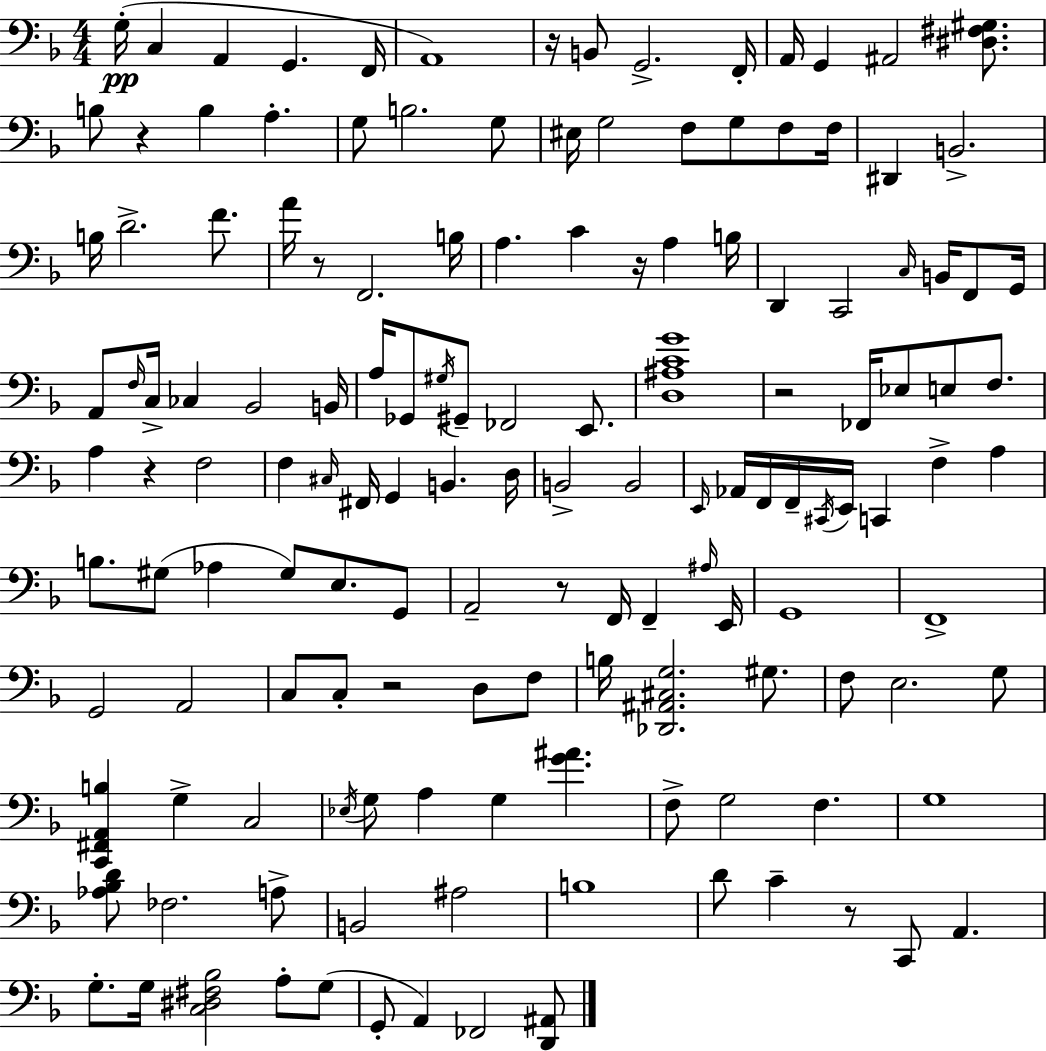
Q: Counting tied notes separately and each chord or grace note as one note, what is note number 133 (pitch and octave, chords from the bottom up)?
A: A2